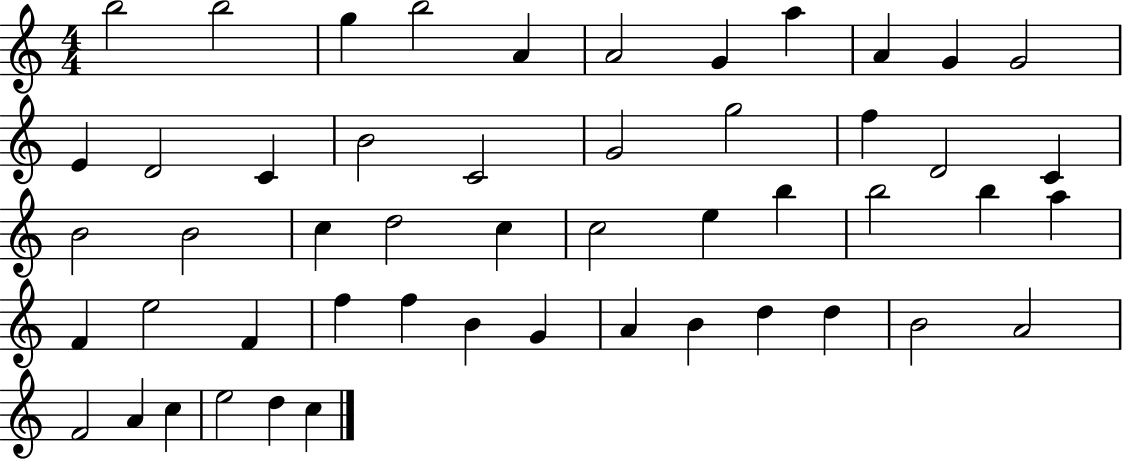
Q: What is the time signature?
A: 4/4